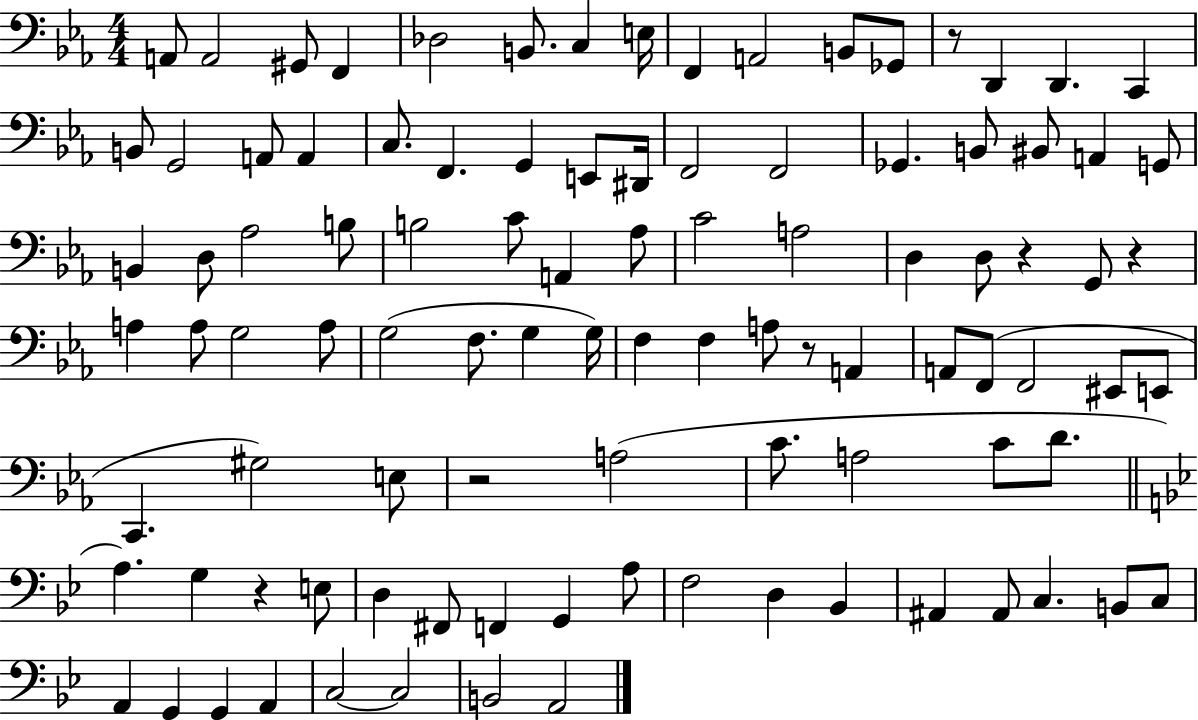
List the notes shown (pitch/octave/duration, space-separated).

A2/e A2/h G#2/e F2/q Db3/h B2/e. C3/q E3/s F2/q A2/h B2/e Gb2/e R/e D2/q D2/q. C2/q B2/e G2/h A2/e A2/q C3/e. F2/q. G2/q E2/e D#2/s F2/h F2/h Gb2/q. B2/e B#2/e A2/q G2/e B2/q D3/e Ab3/h B3/e B3/h C4/e A2/q Ab3/e C4/h A3/h D3/q D3/e R/q G2/e R/q A3/q A3/e G3/h A3/e G3/h F3/e. G3/q G3/s F3/q F3/q A3/e R/e A2/q A2/e F2/e F2/h E#2/e E2/e C2/q. G#3/h E3/e R/h A3/h C4/e. A3/h C4/e D4/e. A3/q. G3/q R/q E3/e D3/q F#2/e F2/q G2/q A3/e F3/h D3/q Bb2/q A#2/q A#2/e C3/q. B2/e C3/e A2/q G2/q G2/q A2/q C3/h C3/h B2/h A2/h